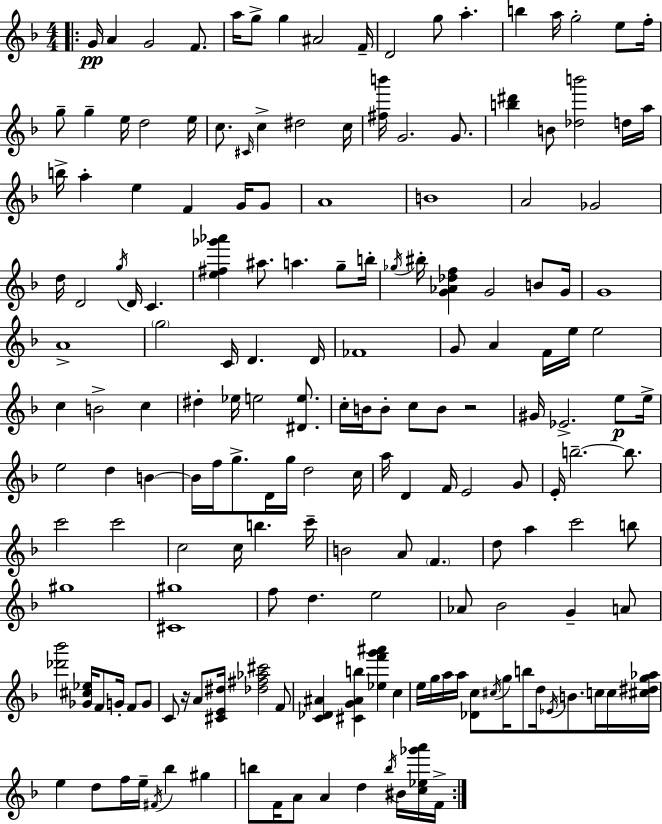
G4/s A4/q G4/h F4/e. A5/s G5/e G5/q A#4/h F4/s D4/h G5/e A5/q. B5/q A5/s G5/h E5/e F5/s G5/e G5/q E5/s D5/h E5/s C5/e. {C#4/s} C5/q D#5/h C5/s [F#5,B6]/s G4/h. G4/e. [B5,D#6]/q B4/e [Db5,B6]/h D5/s A5/s B5/s A5/q E5/q F4/q G4/s G4/e A4/w B4/w A4/h Gb4/h D5/s D4/h {G5/s} D4/s C4/q. [E5,F#5,Gb6,Ab6]/q A#5/e. A5/q. G5/e B5/s {Gb5/s} B#5/s [G4,Ab4,Db5,F5]/q G4/h B4/e G4/s G4/w A4/w G5/h C4/s D4/q. D4/s Fb4/w G4/e A4/q F4/s E5/s E5/h C5/q B4/h C5/q D#5/q Eb5/s E5/h [D#4,E5]/e. C5/s B4/s B4/e C5/e B4/e R/h G#4/s Eb4/h. E5/e E5/s E5/h D5/q B4/q B4/s F5/s G5/e. D4/s G5/s D5/h C5/s A5/s D4/q F4/s E4/h G4/e E4/s B5/h. B5/e. C6/h C6/h C5/h C5/s B5/q. C6/s B4/h A4/e F4/q. D5/e A5/q C6/h B5/e G#5/w [C#4,G#5]/w F5/e D5/q. E5/h Ab4/e Bb4/h G4/q A4/e [Db6,Bb6]/h [Gb4,C#5,Eb5]/s F4/e G4/s F4/e G4/e C4/e R/s A4/e [C#4,E4,D#5]/s [Db5,F#5,Ab5,C#6]/h F4/e [C4,Db4,A#4]/q [C#4,G4,A#4,B5]/q [Eb5,F6,G6,A#6]/q C5/q E5/s G5/s A5/s A5/s [Db4,C5]/e {C#5/s} G5/s B5/e D5/s {Eb4/s} B4/e. C5/s C5/s [C#5,D#5,G5,Ab5]/s E5/q D5/e F5/s E5/s {F#4/s} Bb5/q G#5/q B5/e F4/s A4/e A4/q D5/q {B5/s} B#4/s [C5,Eb5,Gb6,A6]/s F4/s